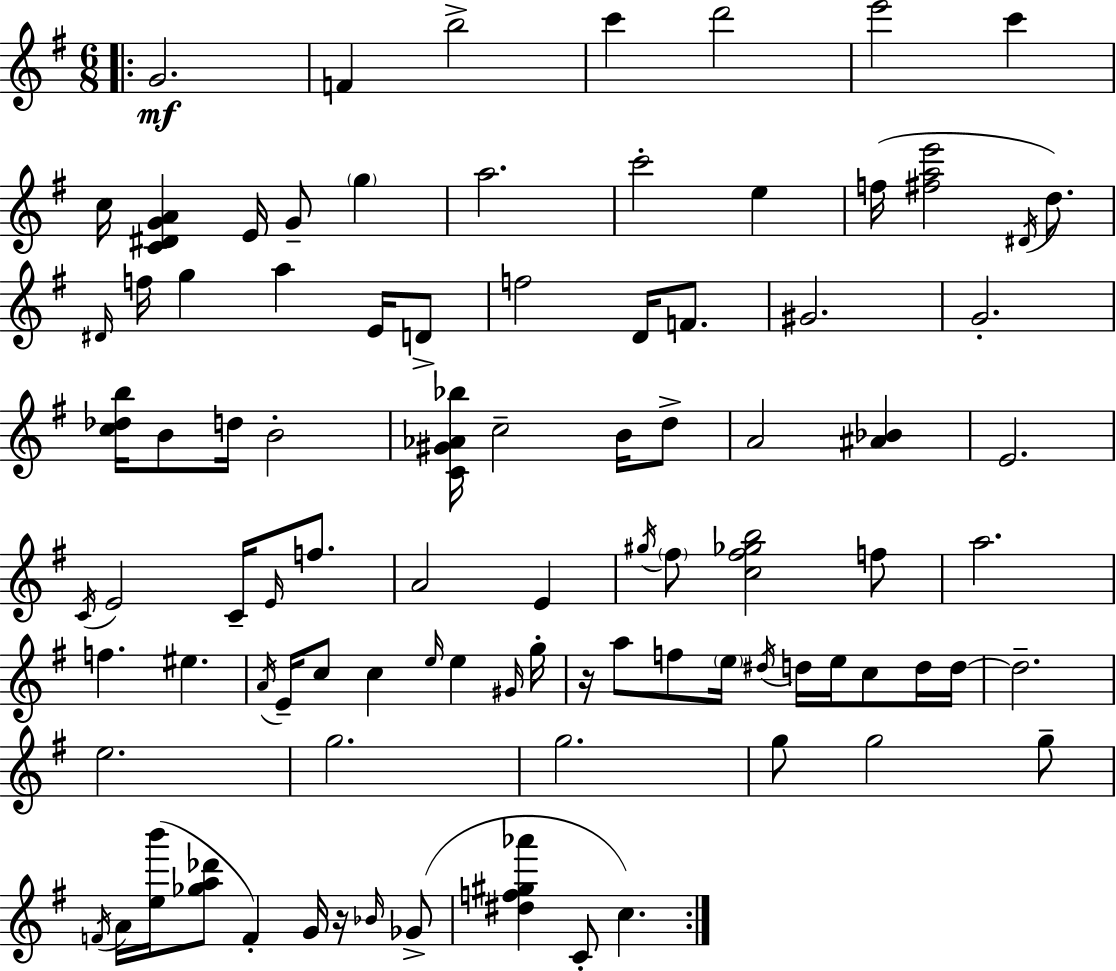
G4/h. F4/q B5/h C6/q D6/h E6/h C6/q C5/s [C4,D#4,G4,A4]/q E4/s G4/e G5/q A5/h. C6/h E5/q F5/s [F#5,A5,E6]/h {D#4/s} D5/e. {D#4/s} F5/s G5/q A5/q E4/s D4/e F5/h D4/s F4/e. G#4/h. G4/h. [C5,Db5,B5]/s B4/e D5/s B4/h [C4,G#4,Ab4,Bb5]/s C5/h B4/s D5/e A4/h [A#4,Bb4]/q E4/h. {C4/s} E4/h C4/s {E4/s} F5/e. A4/h E4/q {G#5/s} F#5/e [C5,F#5,Gb5,B5]/h F5/e A5/h. F5/q. E#5/q. {A4/s} E4/s C5/e C5/q {E5/s} E5/q {G#4/s} G5/s R/s A5/e F5/e E5/s {D#5/s} D5/s E5/s C5/e D5/s D5/s D5/h. E5/h. G5/h. G5/h. G5/e G5/h G5/e {F4/s} A4/s [E5,B6]/s [Gb5,A5,Db6]/e F4/q G4/s R/s {Bb4/s} Gb4/e [D#5,F5,G#5,Ab6]/q C4/e C5/q.